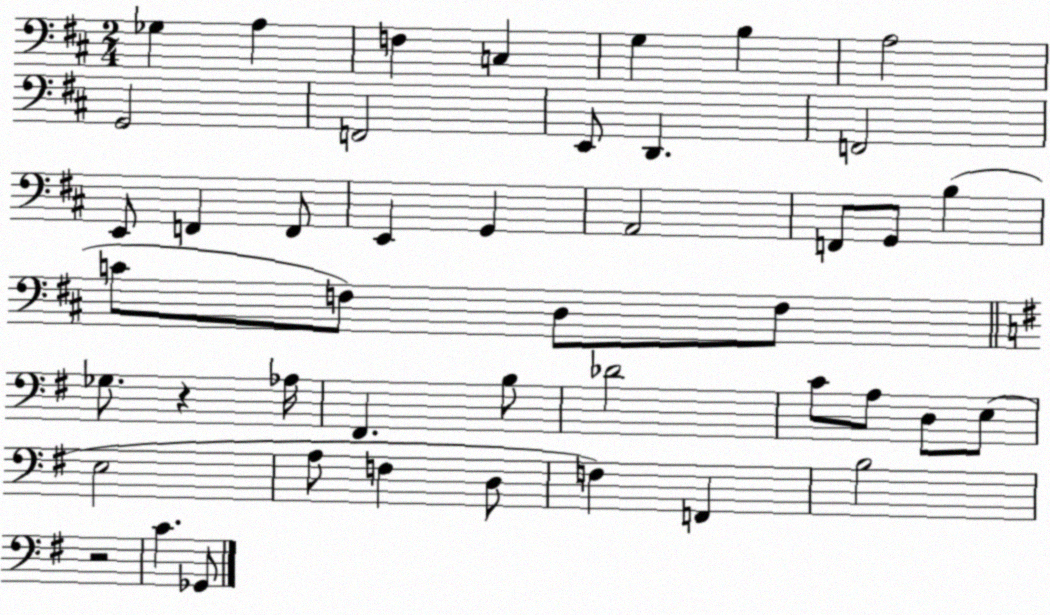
X:1
T:
M:2/4
L:1/8
K:D clef=bass
_G,2 A,2 | =F,2 =C,2 | G,2 B,2 | A,4 |
G,,4 | =F,,4 | E,, D,,3 | =F,,4 |
E,, =F,,2 =F,, | E,,2 G,,2 | A,,4 | =F,, G,, (B,2 |
=C =F,) D, =F, ||
K:Em clef=bass
_G,3/2 z2 _A,/2 | F,,3 B, | _D4 | C A, D, (E, |
E,4 | A, =F,2 D, | =F,2) =F,,2 | B,4 |
z4 | C3 _G,, |]